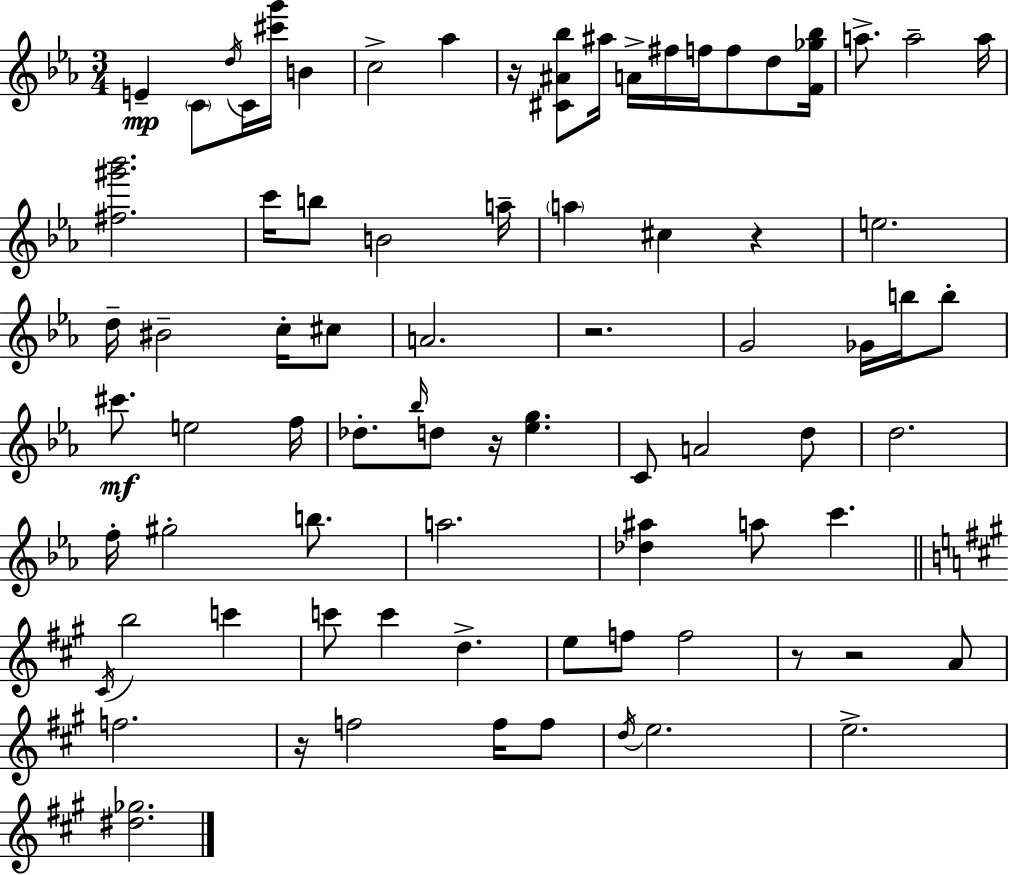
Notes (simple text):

E4/q C4/e {D5/s} C4/s [C#6,G6]/s B4/q C5/h Ab5/q R/s [C#4,A#4,Bb5]/e A#5/s A4/s F#5/s F5/s F5/e D5/e [F4,Gb5,Bb5]/s A5/e. A5/h A5/s [F#5,G#6,Bb6]/h. C6/s B5/e B4/h A5/s A5/q C#5/q R/q E5/h. D5/s B#4/h C5/s C#5/e A4/h. R/h. G4/h Gb4/s B5/s B5/e C#6/e. E5/h F5/s Db5/e. {Bb5/s} D5/e R/s [Eb5,G5]/q. C4/e A4/h D5/e D5/h. F5/s G#5/h B5/e. A5/h. [Db5,A#5]/q A5/e C6/q. {C#4/s} B5/h C6/q C6/e C6/q D5/q. E5/e F5/e F5/h R/e R/h A4/e F5/h. R/s F5/h F5/s F5/e {D5/s} E5/h. E5/h. [D#5,Gb5]/h.